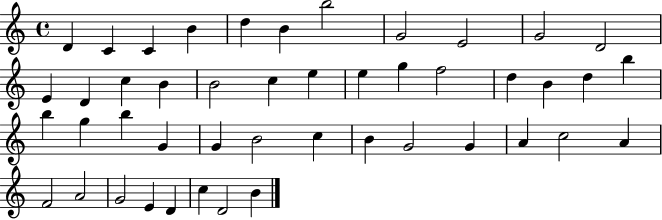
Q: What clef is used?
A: treble